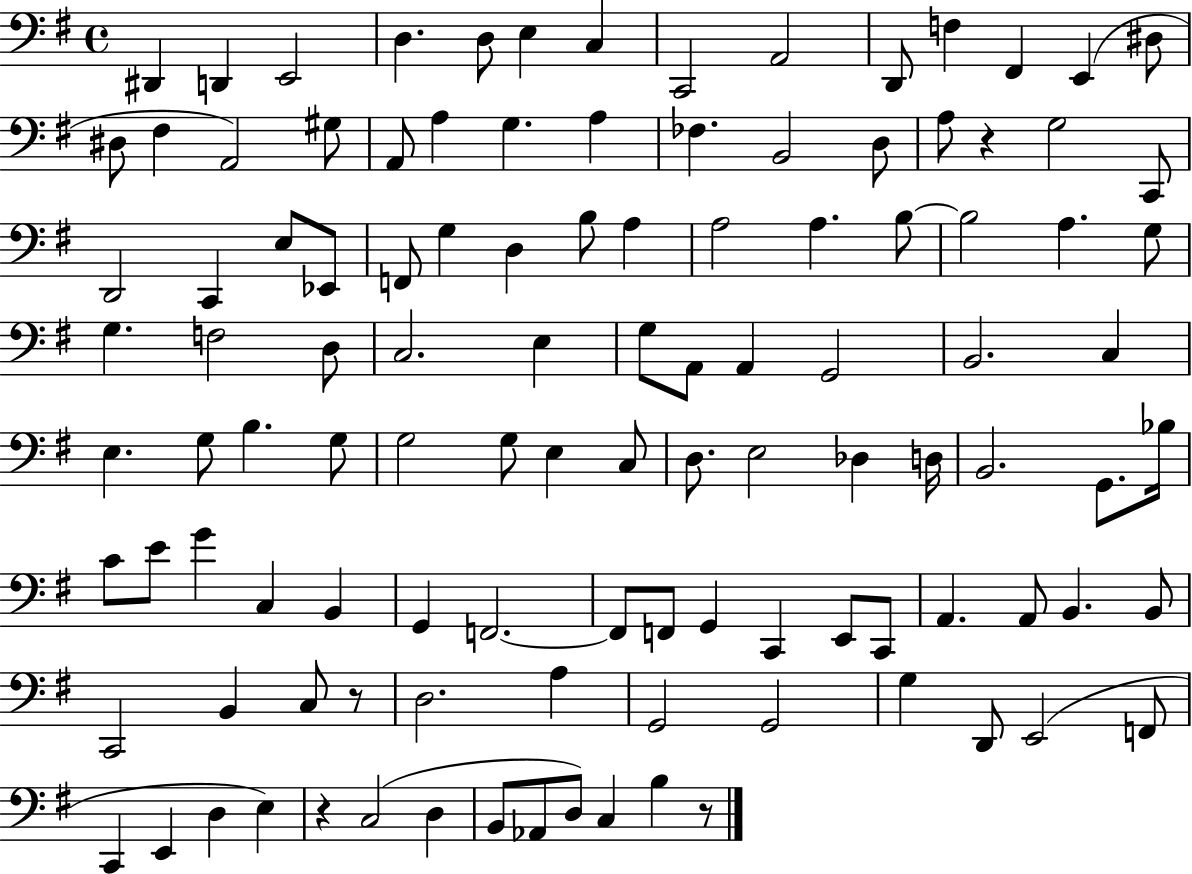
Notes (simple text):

D#2/q D2/q E2/h D3/q. D3/e E3/q C3/q C2/h A2/h D2/e F3/q F#2/q E2/q D#3/e D#3/e F#3/q A2/h G#3/e A2/e A3/q G3/q. A3/q Fb3/q. B2/h D3/e A3/e R/q G3/h C2/e D2/h C2/q E3/e Eb2/e F2/e G3/q D3/q B3/e A3/q A3/h A3/q. B3/e B3/h A3/q. G3/e G3/q. F3/h D3/e C3/h. E3/q G3/e A2/e A2/q G2/h B2/h. C3/q E3/q. G3/e B3/q. G3/e G3/h G3/e E3/q C3/e D3/e. E3/h Db3/q D3/s B2/h. G2/e. Bb3/s C4/e E4/e G4/q C3/q B2/q G2/q F2/h. F2/e F2/e G2/q C2/q E2/e C2/e A2/q. A2/e B2/q. B2/e C2/h B2/q C3/e R/e D3/h. A3/q G2/h G2/h G3/q D2/e E2/h F2/e C2/q E2/q D3/q E3/q R/q C3/h D3/q B2/e Ab2/e D3/e C3/q B3/q R/e